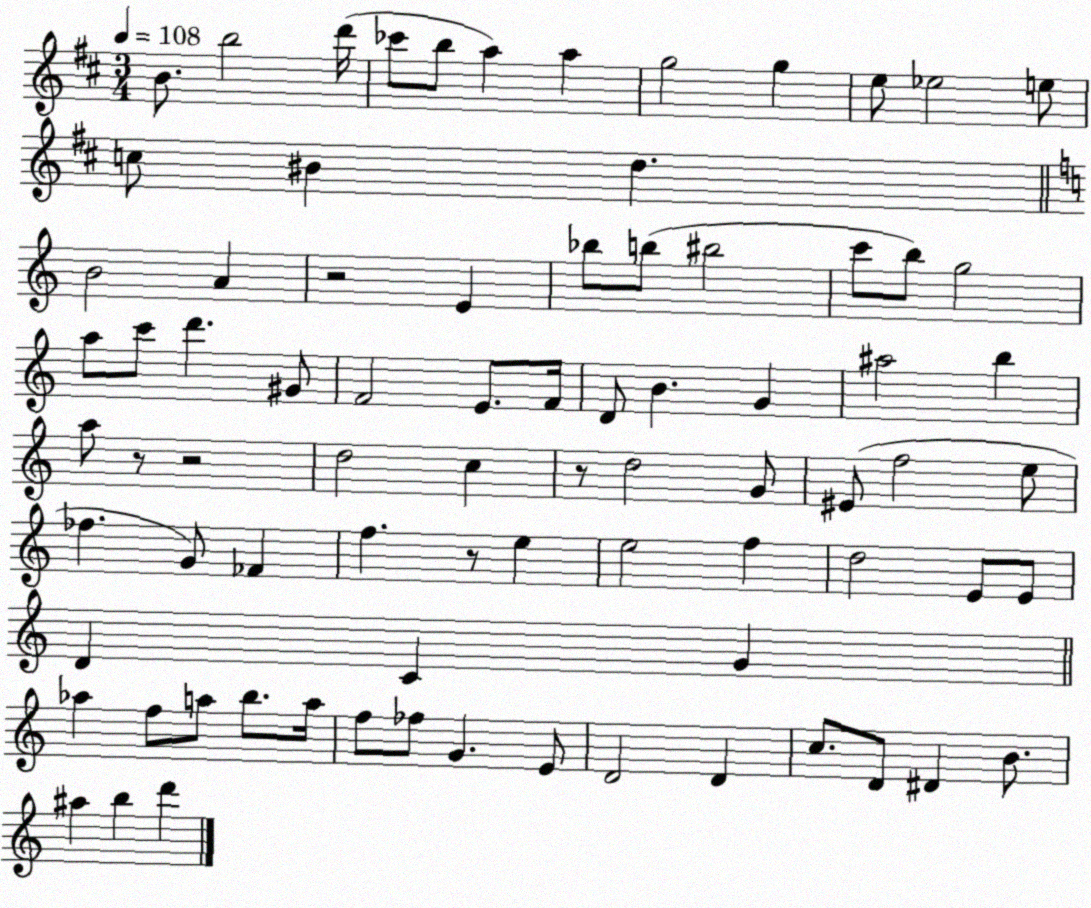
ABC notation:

X:1
T:
M:3/4
L:1/8
Q:1/4=108
K:D
B3/2 b4 (d'/2 | _c' b a2) a2 | g4 g2 | e _e4 =e |
=c ^B2 d3 ||
K:Am
B4 A2 | z4 E2 | _b (=b ^b4 | c' b) g4 |
a c' d'3 ^G | F4 E3/2 F/2 | D B3 G2 | ^a4 b2 |
a z z4 | d4 c2 | z d4 G | (^E f4 =e |
_f3 G) _F2 | f3 z e2 | e4 f2 | d4 E E |
D2 C2 G2 ||
K:C
_a2 f =a b3/2 =a/2 | f _f G3 E | D4 D2 | c3/2 D ^D2 B3/2 |
^a2 b2 d'2 |]